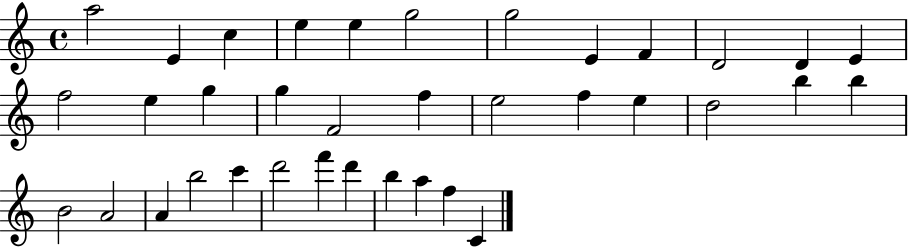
A5/h E4/q C5/q E5/q E5/q G5/h G5/h E4/q F4/q D4/h D4/q E4/q F5/h E5/q G5/q G5/q F4/h F5/q E5/h F5/q E5/q D5/h B5/q B5/q B4/h A4/h A4/q B5/h C6/q D6/h F6/q D6/q B5/q A5/q F5/q C4/q